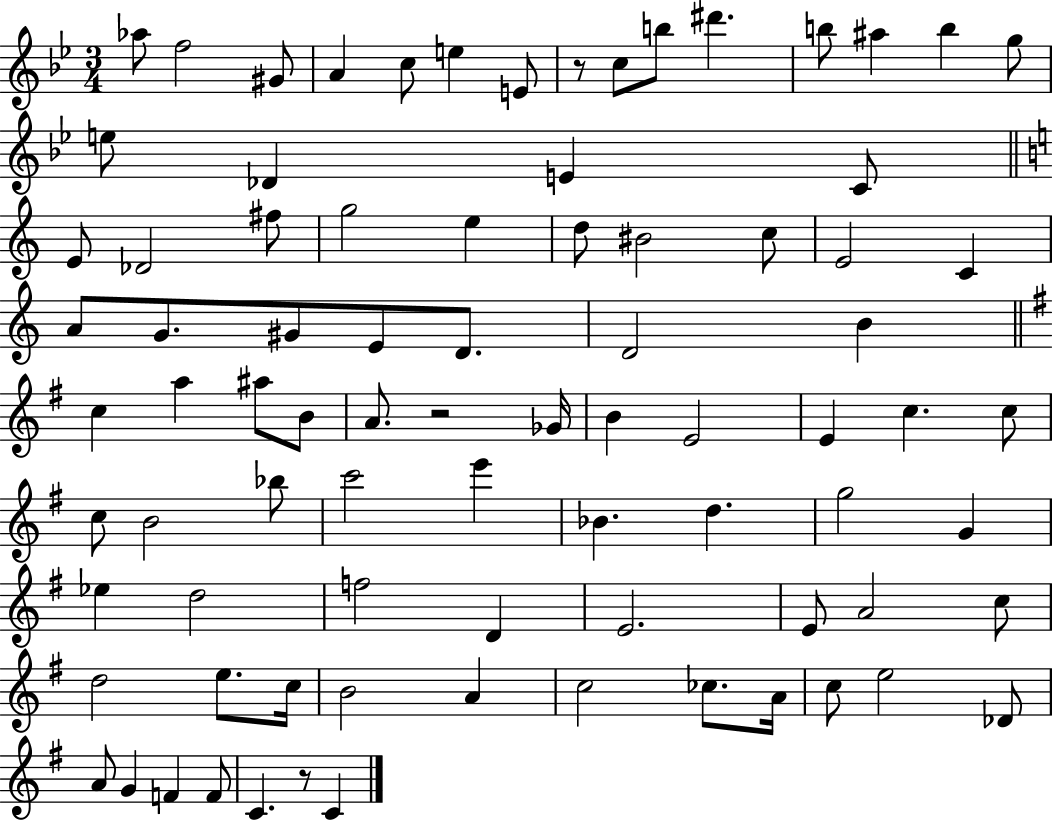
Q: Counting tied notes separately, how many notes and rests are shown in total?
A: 83